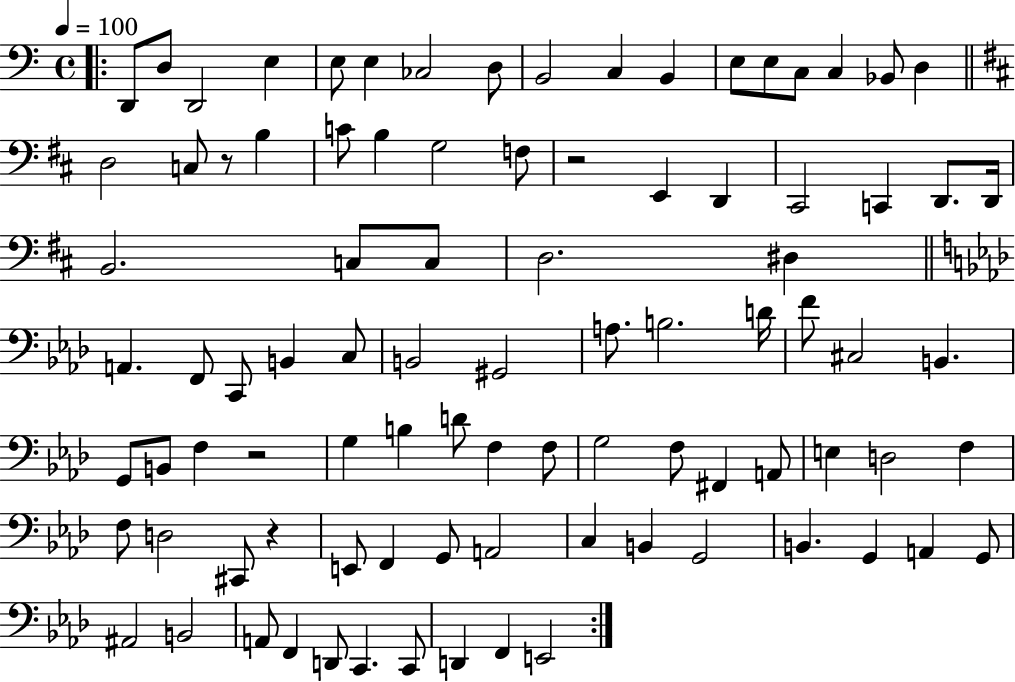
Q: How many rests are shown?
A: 4